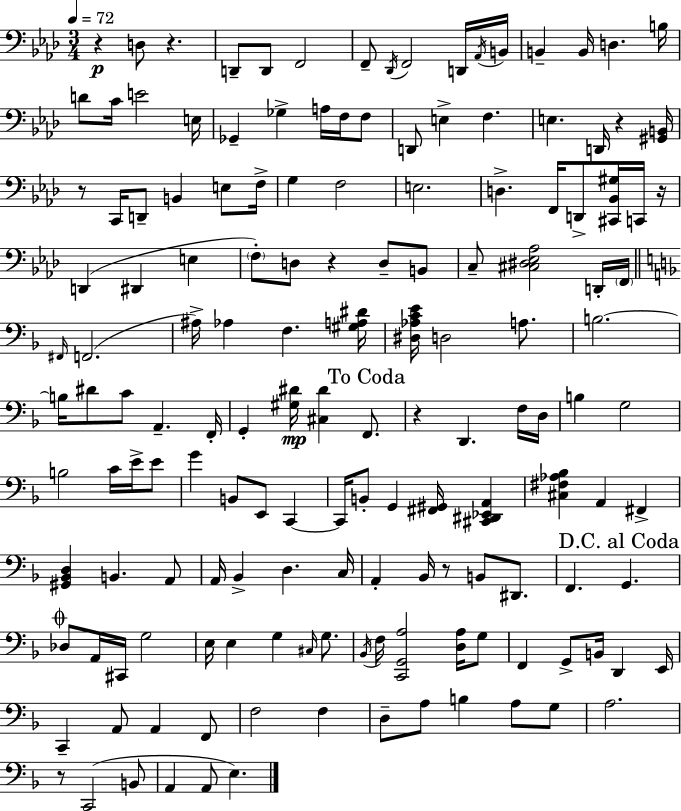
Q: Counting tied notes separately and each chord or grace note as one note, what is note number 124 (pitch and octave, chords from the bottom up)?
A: D2